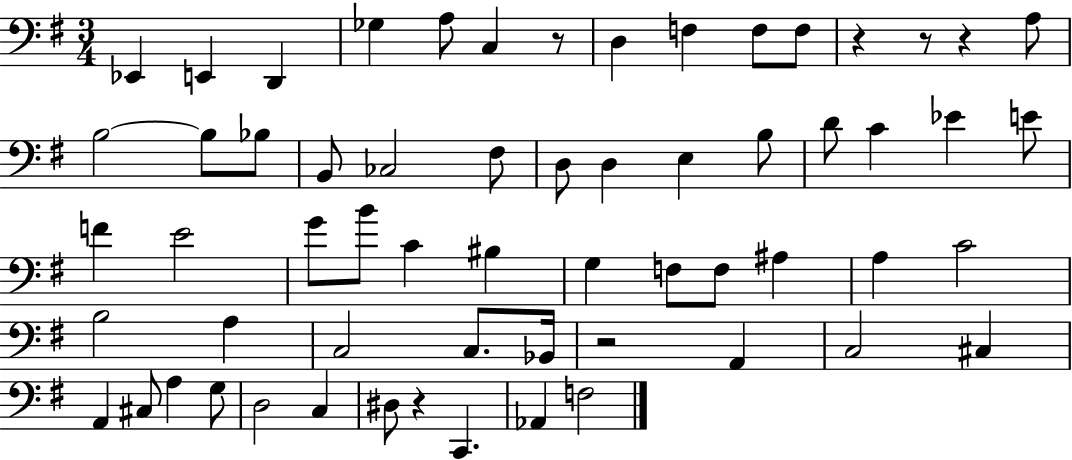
X:1
T:
M:3/4
L:1/8
K:G clef=bass
_E,,2 =E,,2 D,,2 | _G,2 A, C,2 z | D,2 =F,2 =F, =F, | z2 z z2 A, |
B,4- B, _B, | B,, _C,4 F, | D, D,2 E,2 B, | D C2 _E2 =E |
=F2 E4 | G B C2 ^B,2 | G,2 =F, =F, ^A,2 | A,2 C4 |
B,4 A,2 | C,4 C,3/2 _B,,/2 | z4 A,,2 | C,4 ^C,2 |
A,,2 ^C, A,2 G, | D,4 C,2 | ^D, z2 C,,3 | _A,,2 =F,4 |]